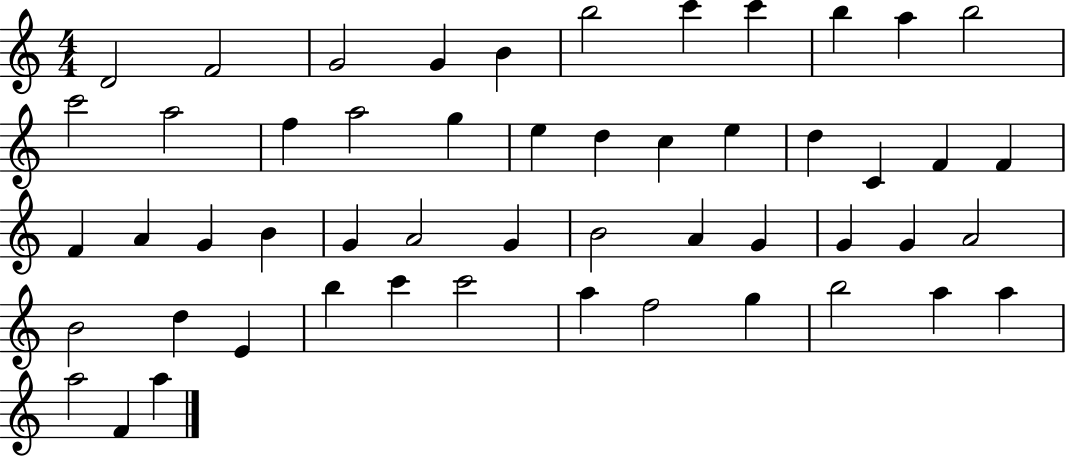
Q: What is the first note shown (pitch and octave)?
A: D4